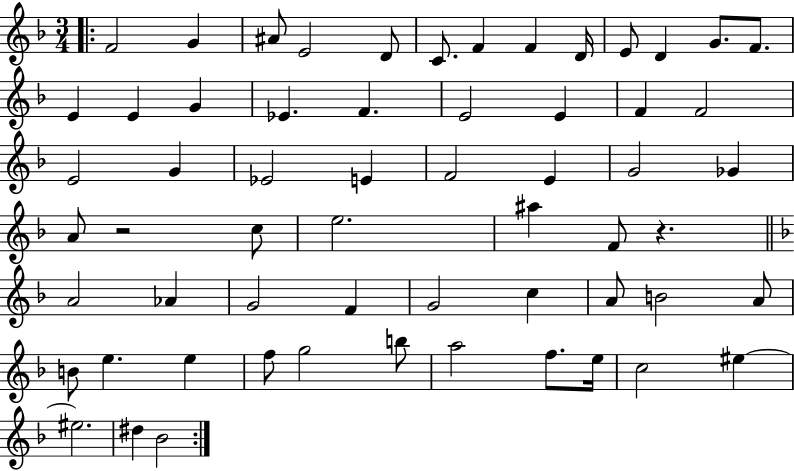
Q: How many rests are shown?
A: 2